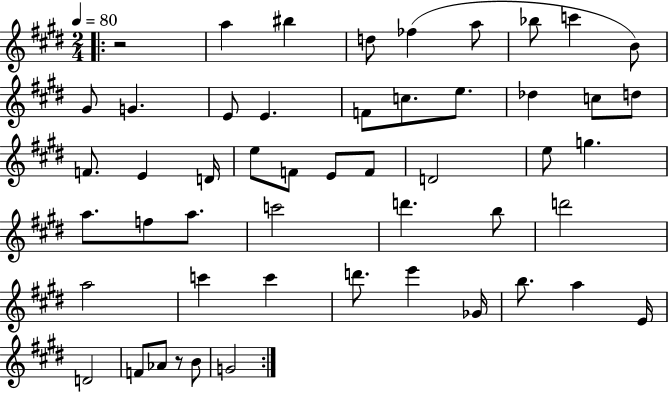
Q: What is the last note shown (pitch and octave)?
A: G4